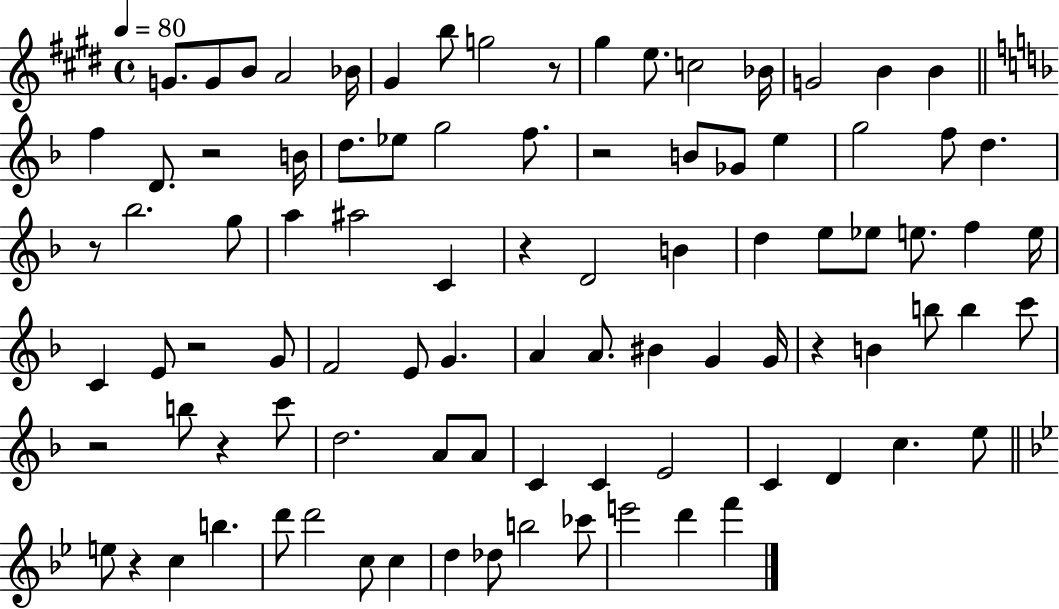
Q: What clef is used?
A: treble